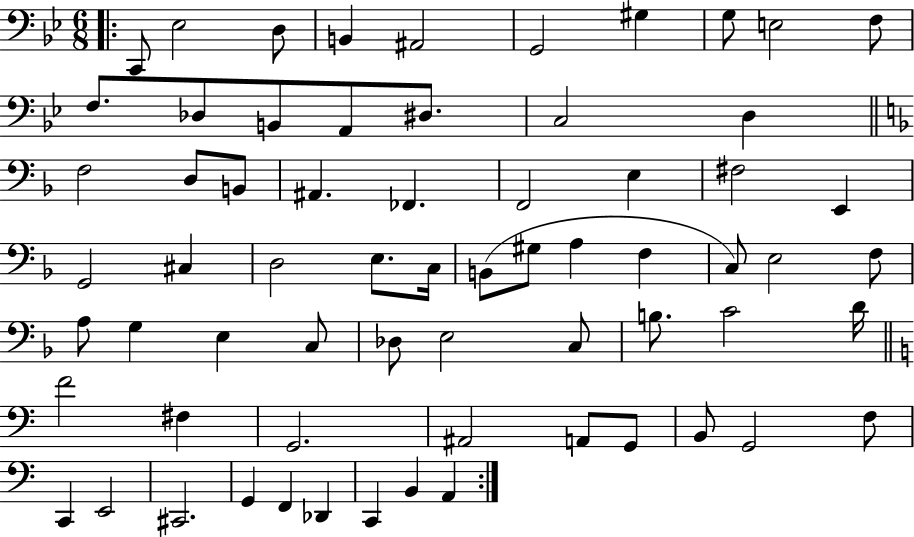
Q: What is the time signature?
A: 6/8